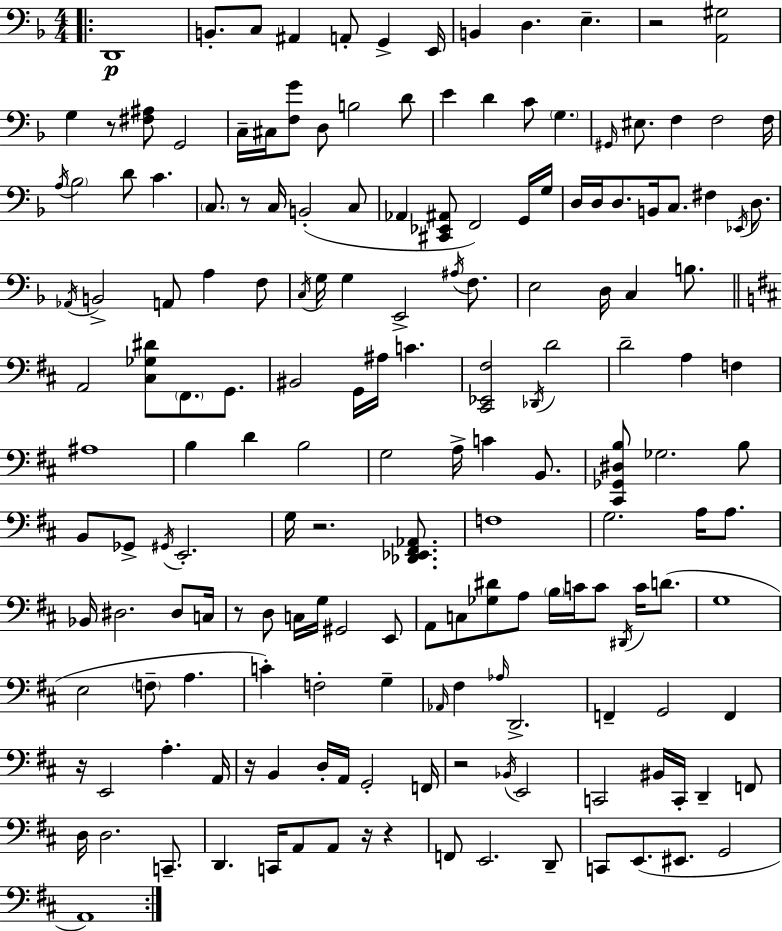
D2/w B2/e. C3/e A#2/q A2/e G2/q E2/s B2/q D3/q. E3/q. R/h [A2,G#3]/h G3/q R/e [F#3,A#3]/e G2/h C3/s C#3/s [F3,G4]/e D3/e B3/h D4/e E4/q D4/q C4/e G3/q. {G#2/s} E#3/e. F3/q F3/h F3/s {A3/s} Bb3/h D4/e C4/q. C3/e. R/e C3/s B2/h C3/e Ab2/q [C#2,Eb2,A#2]/e F2/h G2/s G3/s D3/s D3/s D3/e. B2/s C3/e. F#3/q {Eb2/s} D3/e. {Ab2/s} B2/h A2/e A3/q F3/e {C3/s} G3/s G3/q E2/h {A#3/s} F3/e. E3/h D3/s C3/q B3/e. A2/h [C#3,Gb3,D#4]/e F#2/e. G2/e. B#2/h G2/s A#3/s C4/q. [C#2,Eb2,F#3]/h {Db2/s} D4/h D4/h A3/q F3/q A#3/w B3/q D4/q B3/h G3/h A3/s C4/q B2/e. [C#2,Gb2,D#3,B3]/e Gb3/h. B3/e B2/e Gb2/e {G#2/s} E2/h. G3/s R/h. [Db2,Eb2,F#2,Ab2]/e. F3/w G3/h. A3/s A3/e. Bb2/s D#3/h. D#3/e C3/s R/e D3/e C3/s G3/s G#2/h E2/e A2/e C3/e [Gb3,D#4]/e A3/e B3/s C4/s C4/e {D#2/s} C4/s D4/e. G3/w E3/h F3/e A3/q. C4/q F3/h G3/q {Ab2/s} F#3/q {Ab3/s} D2/h. F2/q G2/h F2/q R/s E2/h A3/q. A2/s R/s B2/q D3/s A2/s G2/h F2/s R/h {Bb2/s} E2/h C2/h B#2/s C2/s D2/q F2/e D3/s D3/h. C2/e. D2/q. C2/s A2/e A2/e R/s R/q F2/e E2/h. D2/e C2/e E2/e. E#2/e. G2/h A2/w